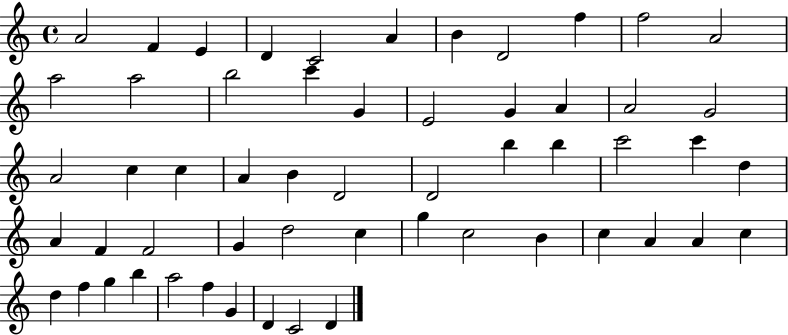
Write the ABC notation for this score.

X:1
T:
M:C
L:1/8
K:C
A4 F2 E2 | D2 C4 A2 | B2 D4 f2 | f4 A4 |
a4 a4 | b4 c'2 G2 | E4 G2 A2 | A4 G4 |
A4 c2 c2 | A2 B2 D4 | D4 b2 b2 | c'4 c'2 d2 |
A2 F2 F4 | G2 d4 c2 | g2 c4 B2 | c2 A2 A2 c2 |
d2 f2 g2 b2 | a4 f2 G2 | D2 C4 D2 |]